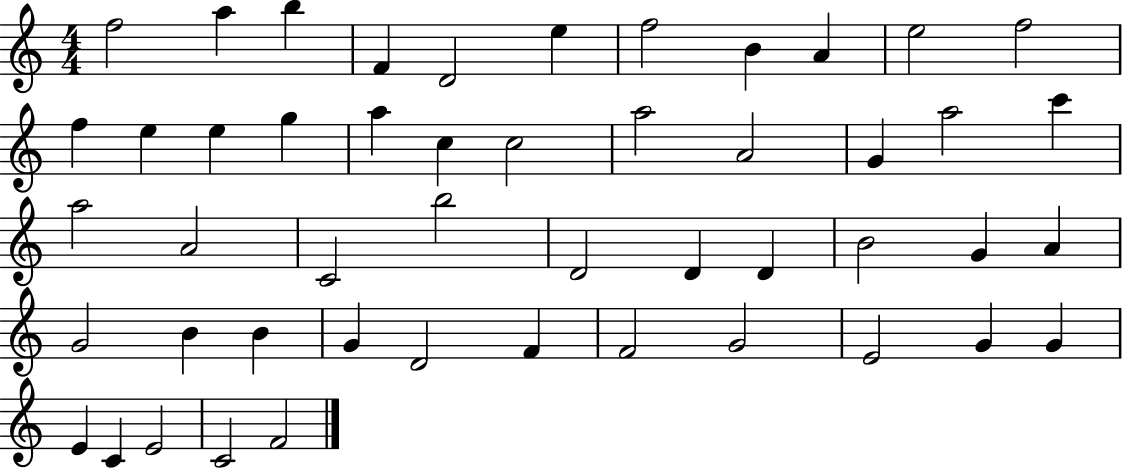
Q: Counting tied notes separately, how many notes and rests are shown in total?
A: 49